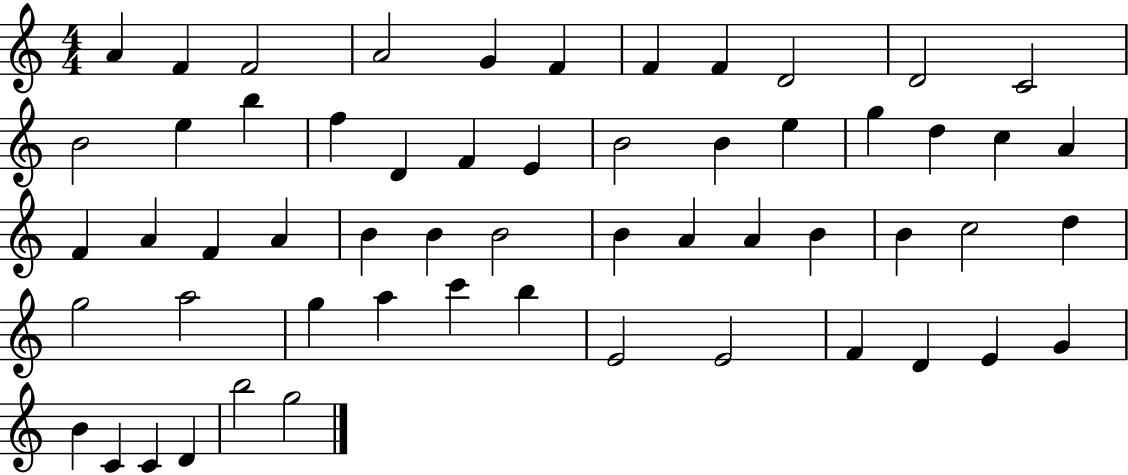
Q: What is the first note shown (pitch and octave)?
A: A4